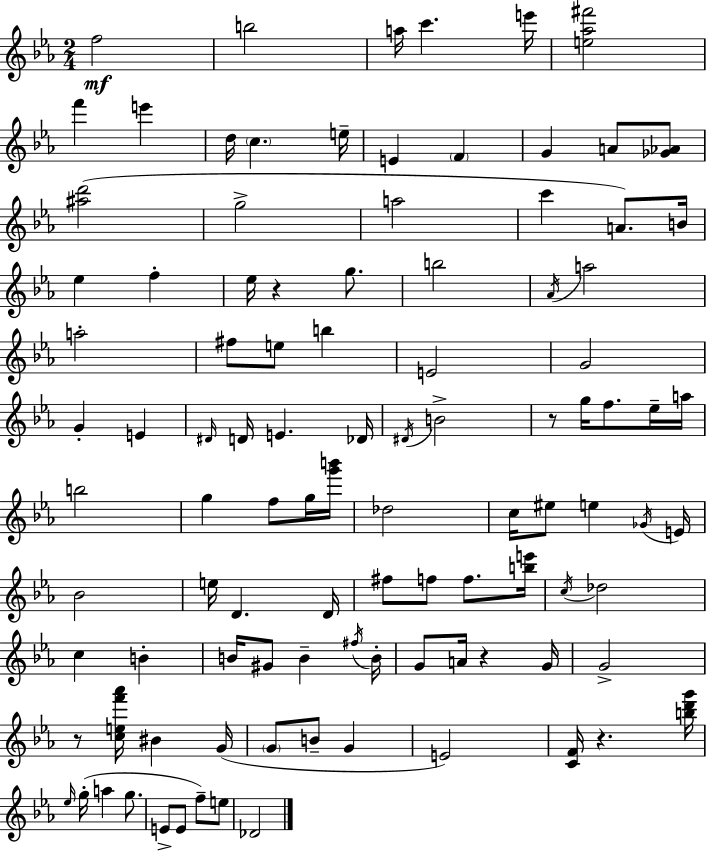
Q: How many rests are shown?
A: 5